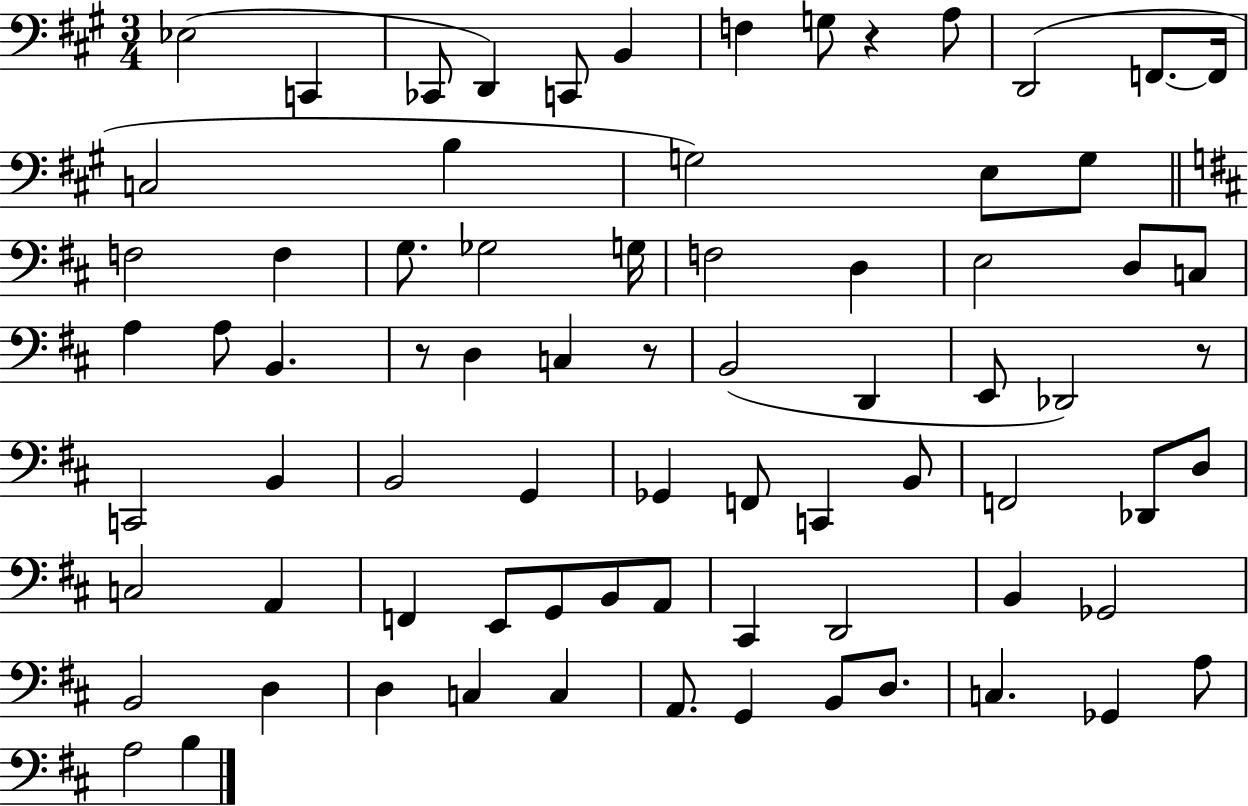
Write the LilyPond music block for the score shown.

{
  \clef bass
  \numericTimeSignature
  \time 3/4
  \key a \major
  ees2( c,4 | ces,8 d,4) c,8 b,4 | f4 g8 r4 a8 | d,2( f,8.~ f,16 | \break c2 b4 | g2) e8 g8 | \bar "||" \break \key d \major f2 f4 | g8. ges2 g16 | f2 d4 | e2 d8 c8 | \break a4 a8 b,4. | r8 d4 c4 r8 | b,2( d,4 | e,8 des,2) r8 | \break c,2 b,4 | b,2 g,4 | ges,4 f,8 c,4 b,8 | f,2 des,8 d8 | \break c2 a,4 | f,4 e,8 g,8 b,8 a,8 | cis,4 d,2 | b,4 ges,2 | \break b,2 d4 | d4 c4 c4 | a,8. g,4 b,8 d8. | c4. ges,4 a8 | \break a2 b4 | \bar "|."
}